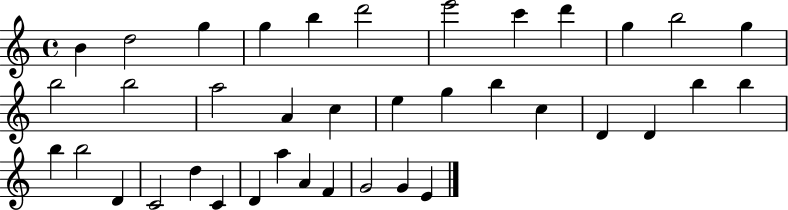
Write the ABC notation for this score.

X:1
T:
M:C
L:1/8
K:C
B2 d4 g2 | g2 b2 d'4 | e'4 c'2 d'2 | g2 b4 g2 |
b4 b4 | a4 A2 c2 | e2 g2 b2 c2 | D2 D2 b2 b2 |
b2 b4 D2 | C4 d2 C2 | D2 a2 A2 F2 | G4 G2 E2 |]